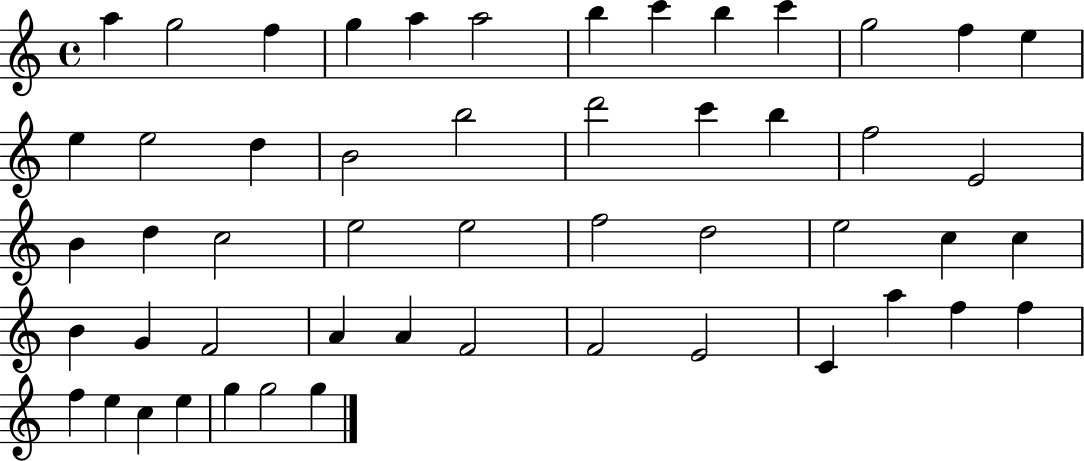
A5/q G5/h F5/q G5/q A5/q A5/h B5/q C6/q B5/q C6/q G5/h F5/q E5/q E5/q E5/h D5/q B4/h B5/h D6/h C6/q B5/q F5/h E4/h B4/q D5/q C5/h E5/h E5/h F5/h D5/h E5/h C5/q C5/q B4/q G4/q F4/h A4/q A4/q F4/h F4/h E4/h C4/q A5/q F5/q F5/q F5/q E5/q C5/q E5/q G5/q G5/h G5/q